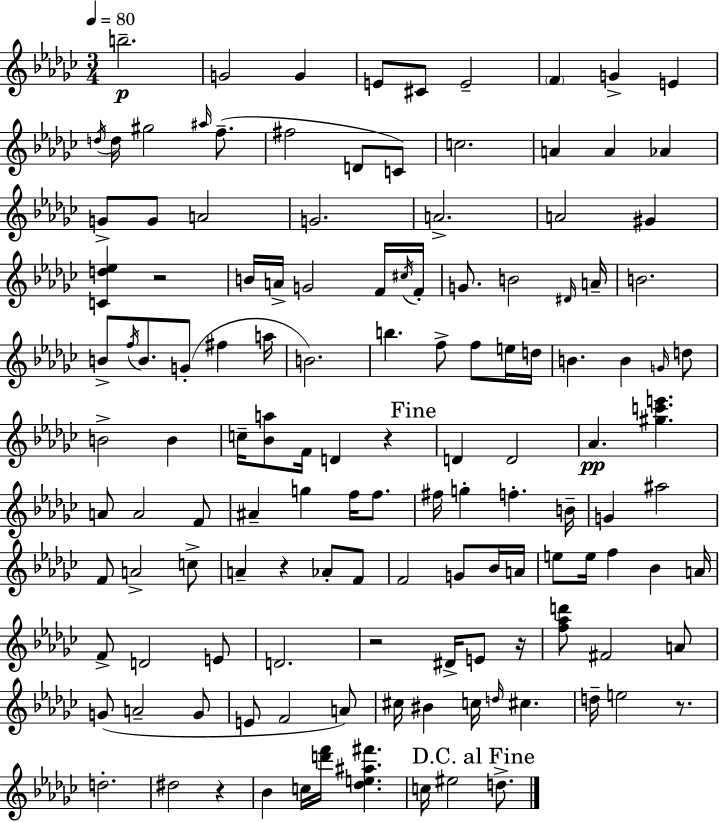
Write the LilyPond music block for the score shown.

{
  \clef treble
  \numericTimeSignature
  \time 3/4
  \key ees \minor
  \tempo 4 = 80
  b''2.--\p | g'2 g'4 | e'8 cis'8 e'2-- | \parenthesize f'4 g'4-> e'4 | \break \acciaccatura { d''16 } d''16 gis''2 \grace { ais''16 }( f''8.-- | fis''2 d'8 c'8) | c''2. | a'4 a'4 aes'4 | \break g'8-> g'8 a'2 | g'2. | a'2.-> | a'2 gis'4 | \break <c' d'' ees''>4 r2 | b'16 a'16-> g'2 f'16 \acciaccatura { cis''16 } f'16-. | g'8. b'2 \grace { dis'16 } a'16-- | b'2. | \break b'8-> \acciaccatura { f''16 } b'8. g'8-.( fis''4 a''16 | b'2.) | b''4. f''8-> f''8 e''16 d''16 | b'4. b'4 \grace { g'16 } d''8 | \break b'2-> b'4 | c''16-- <bes' a''>8 f'16 d'4 r4 | \once \override Score.RehearsalMark.break-visibility = #begin-of-line-invisible \once \override Score.RehearsalMark.self-alignment-X = #RIGHT \mark "Fine" d'4 d'2 | aes'4.\pp <gis'' c''' e'''>4. | \break a'8 a'2 f'8 | ais'4-- g''4 f''16 f''8. | fis''16 g''4-. f''4.-. b'16-- | g'4 ais''2 | \break f'8 a'2-> c''8-> | a'4-- r4 aes'8-. f'8 | f'2 g'8 bes'16 a'16 | e''8 e''16 f''4 bes'4 a'16 | \break f'8-> d'2 e'8 | d'2. | r2 dis'16-> e'8 r16 | <f'' aes'' d'''>8 fis'2 a'8 | \break g'8( a'2-- g'8 | e'8 f'2 a'8) | cis''16 bis'4 c''16 \grace { d''16 } cis''4. | d''16-- e''2 r8. | \break d''2.-. | dis''2 r4 | bes'4 c''16 <d''' f'''>16 <des'' e'' ais'' fis'''>4. | c''16 eis''2 d''8.-> | \break \once \override Score.RehearsalMark.break-visibility = #begin-of-line-invisible \once \override Score.RehearsalMark.self-alignment-X = #RIGHT \mark "D.C. al Fine" \bar "|."
}